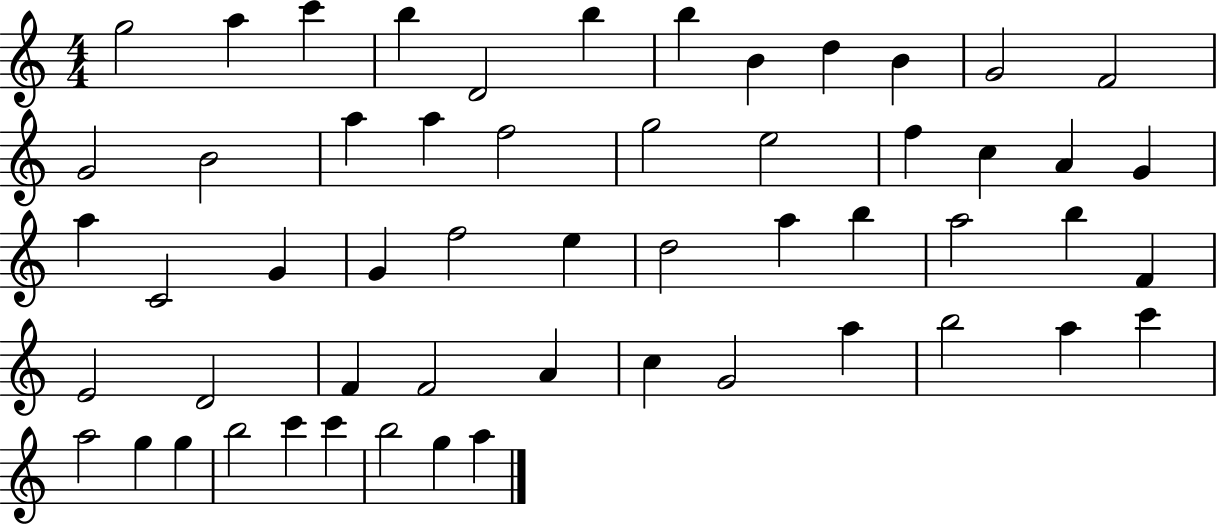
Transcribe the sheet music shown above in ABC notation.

X:1
T:
M:4/4
L:1/8
K:C
g4 a2 c'2 | b2 D4 b2 | b2 B2 d2 B2 | G4 F4 |
G4 B4 | a2 a2 f4 | g4 e4 | f2 c2 A2 G2 |
a2 C4 G2 | G2 f4 e2 | d4 a2 b2 | a4 b2 F2 |
E4 D4 | F2 F4 A2 | c2 G4 a2 | b4 a2 c'2 |
a4 g2 g2 | b4 c'2 c'2 | b4 g2 a2 |]